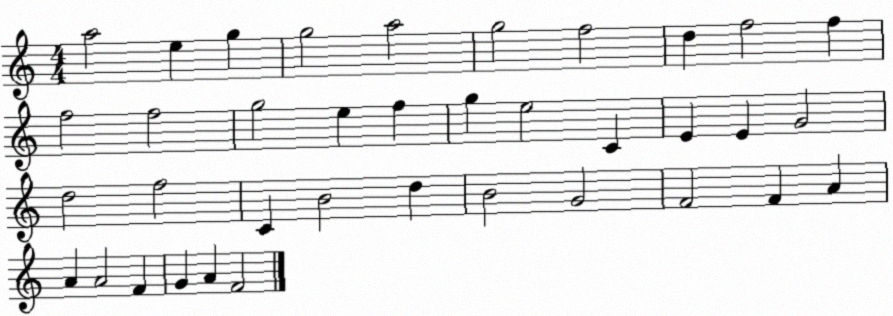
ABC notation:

X:1
T:
M:4/4
L:1/8
K:C
a4 e2 g2 | g4 a4 | g4 f4 | d2 f4 f2 |
f4 f4 | g4 e2 f2 | g2 e4 C2 | E2 E2 G4 |
d4 f4 | C2 B4 d2 | B4 G4 | F4 F2 A2 |
A2 A4 F2 | G2 A2 F4 |]